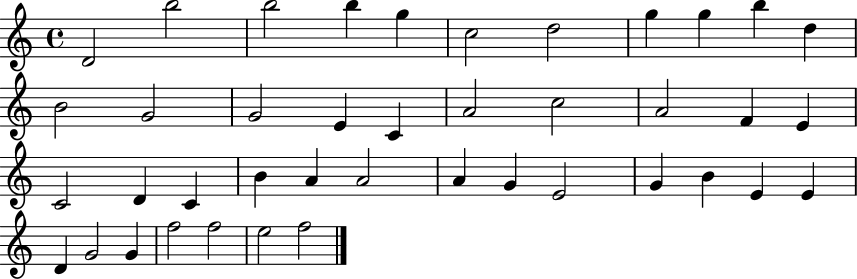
D4/h B5/h B5/h B5/q G5/q C5/h D5/h G5/q G5/q B5/q D5/q B4/h G4/h G4/h E4/q C4/q A4/h C5/h A4/h F4/q E4/q C4/h D4/q C4/q B4/q A4/q A4/h A4/q G4/q E4/h G4/q B4/q E4/q E4/q D4/q G4/h G4/q F5/h F5/h E5/h F5/h